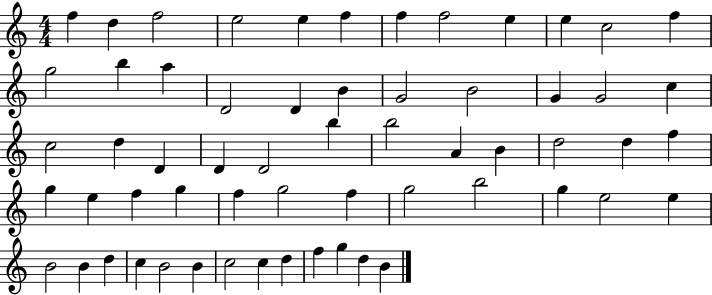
X:1
T:
M:4/4
L:1/8
K:C
f2 d2 f4 | e4 e2 f2 | f2 f4 e2 | e2 c4 f2 |
g4 b2 a2 | D4 D2 B2 | G4 B4 | G2 G4 c2 |
c4 d2 D2 | D2 D4 b2 | b4 A2 B2 | d4 d2 f2 |
g2 e2 f2 g2 | f2 g4 f2 | g4 b4 | g2 e4 e2 |
B4 B2 d2 | c2 B4 B2 | c4 c2 d2 | f2 g2 d2 B2 |]